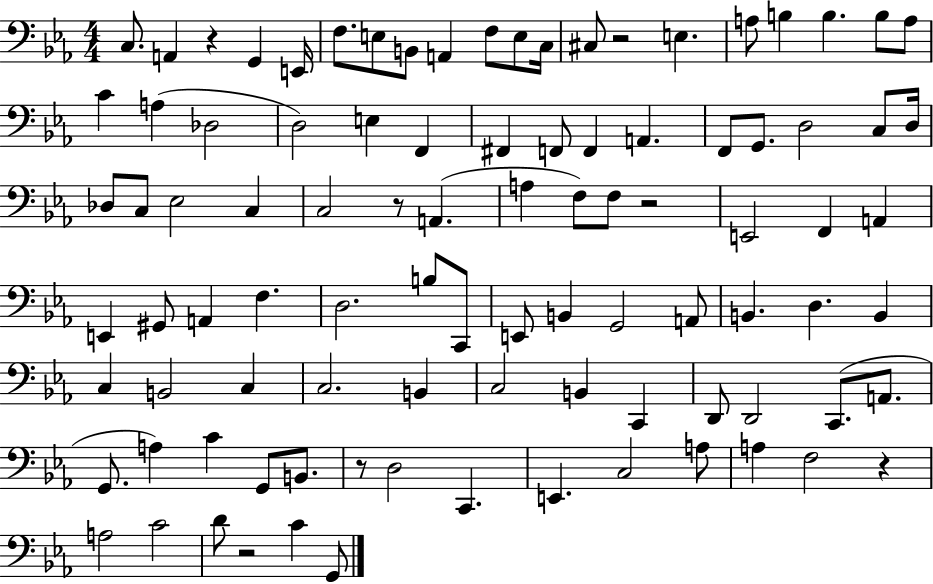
{
  \clef bass
  \numericTimeSignature
  \time 4/4
  \key ees \major
  c8. a,4 r4 g,4 e,16 | f8. e8 b,8 a,4 f8 e8 c16 | cis8 r2 e4. | a8 b4 b4. b8 a8 | \break c'4 a4( des2 | d2) e4 f,4 | fis,4 f,8 f,4 a,4. | f,8 g,8. d2 c8 d16 | \break des8 c8 ees2 c4 | c2 r8 a,4.( | a4 f8) f8 r2 | e,2 f,4 a,4 | \break e,4 gis,8 a,4 f4. | d2. b8 c,8 | e,8 b,4 g,2 a,8 | b,4. d4. b,4 | \break c4 b,2 c4 | c2. b,4 | c2 b,4 c,4 | d,8 d,2 c,8.( a,8. | \break g,8. a4) c'4 g,8 b,8. | r8 d2 c,4. | e,4. c2 a8 | a4 f2 r4 | \break a2 c'2 | d'8 r2 c'4 g,8 | \bar "|."
}